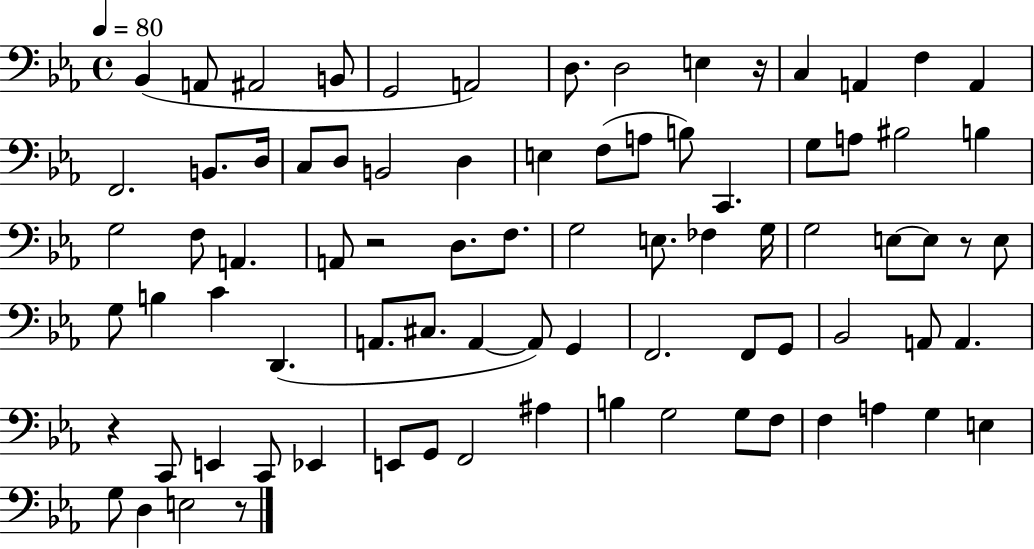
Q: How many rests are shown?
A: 5